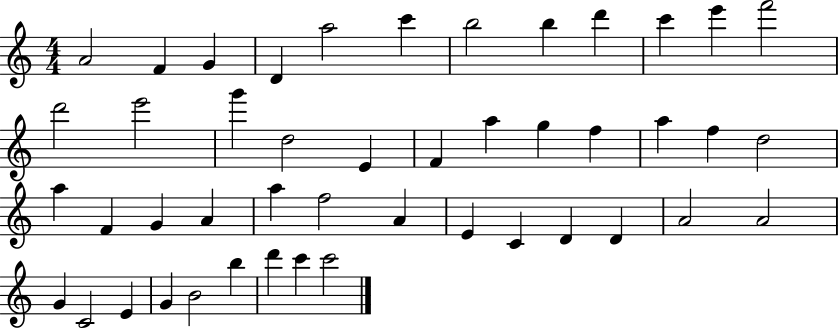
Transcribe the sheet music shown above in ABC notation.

X:1
T:
M:4/4
L:1/8
K:C
A4 F2 G2 | D2 a4 c'2 | b4 b2 d'2 | c'2 e'2 f'4 |
d'4 e'4 | g'2 d4 E2 | F2 a2 g2 f2 | a2 f2 d4 |
a2 F2 G2 A2 | a2 f4 A2 | E2 C2 D2 D2 | A4 A4 |
G2 C4 E2 | G2 B4 b2 | d'2 c'2 c'4 |]